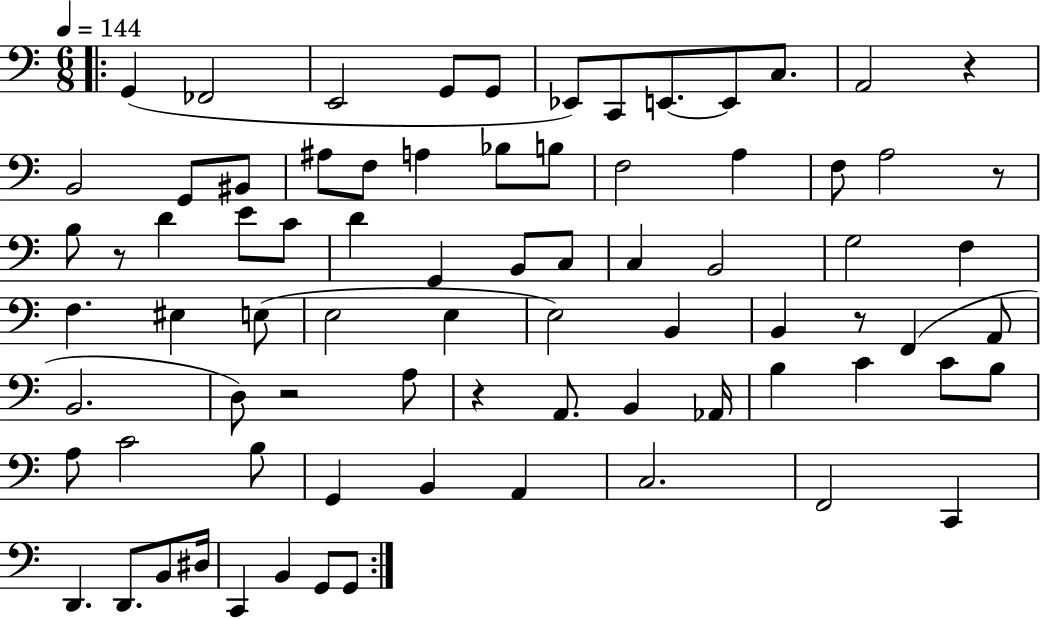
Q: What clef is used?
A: bass